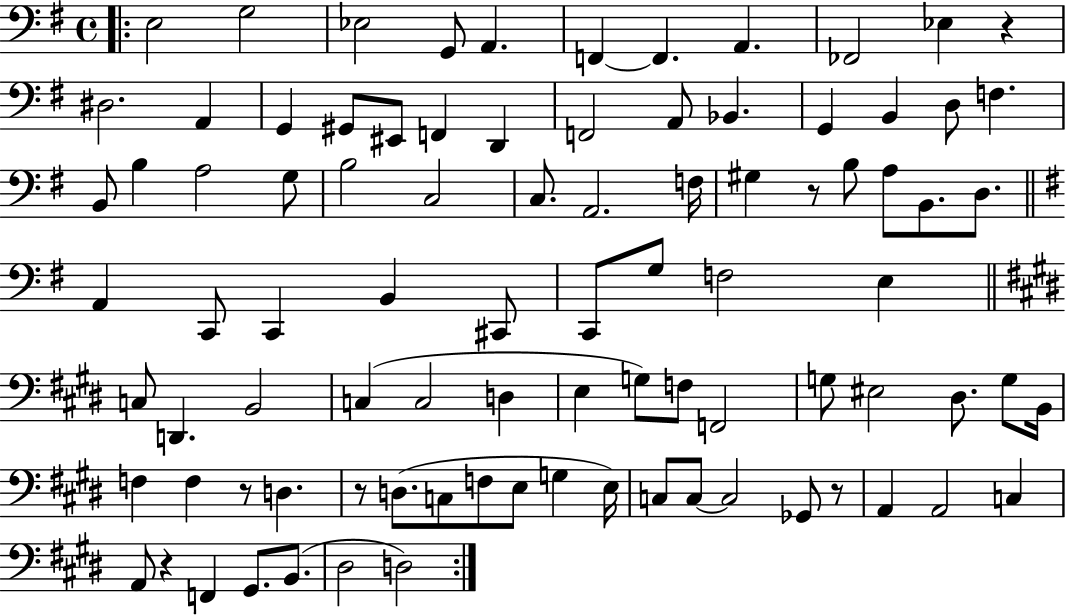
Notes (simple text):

E3/h G3/h Eb3/h G2/e A2/q. F2/q F2/q. A2/q. Fb2/h Eb3/q R/q D#3/h. A2/q G2/q G#2/e E#2/e F2/q D2/q F2/h A2/e Bb2/q. G2/q B2/q D3/e F3/q. B2/e B3/q A3/h G3/e B3/h C3/h C3/e. A2/h. F3/s G#3/q R/e B3/e A3/e B2/e. D3/e. A2/q C2/e C2/q B2/q C#2/e C2/e G3/e F3/h E3/q C3/e D2/q. B2/h C3/q C3/h D3/q E3/q G3/e F3/e F2/h G3/e E#3/h D#3/e. G3/e B2/s F3/q F3/q R/e D3/q. R/e D3/e. C3/e F3/e E3/e G3/q E3/s C3/e C3/e C3/h Gb2/e R/e A2/q A2/h C3/q A2/e R/q F2/q G#2/e. B2/e. D#3/h D3/h